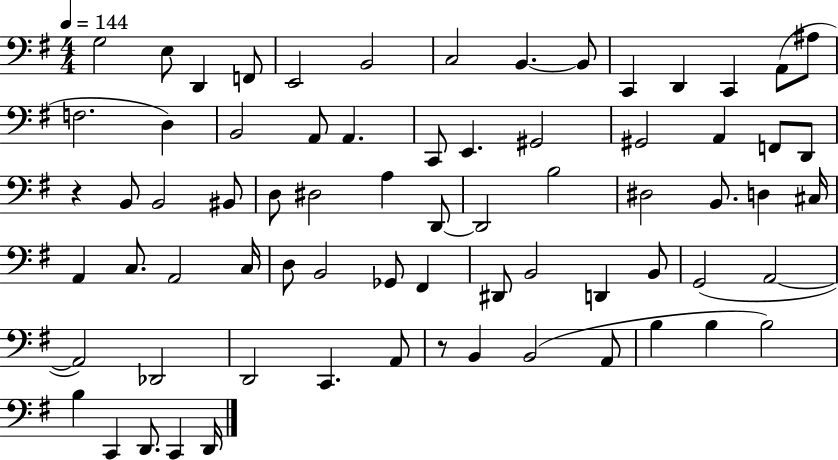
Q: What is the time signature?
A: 4/4